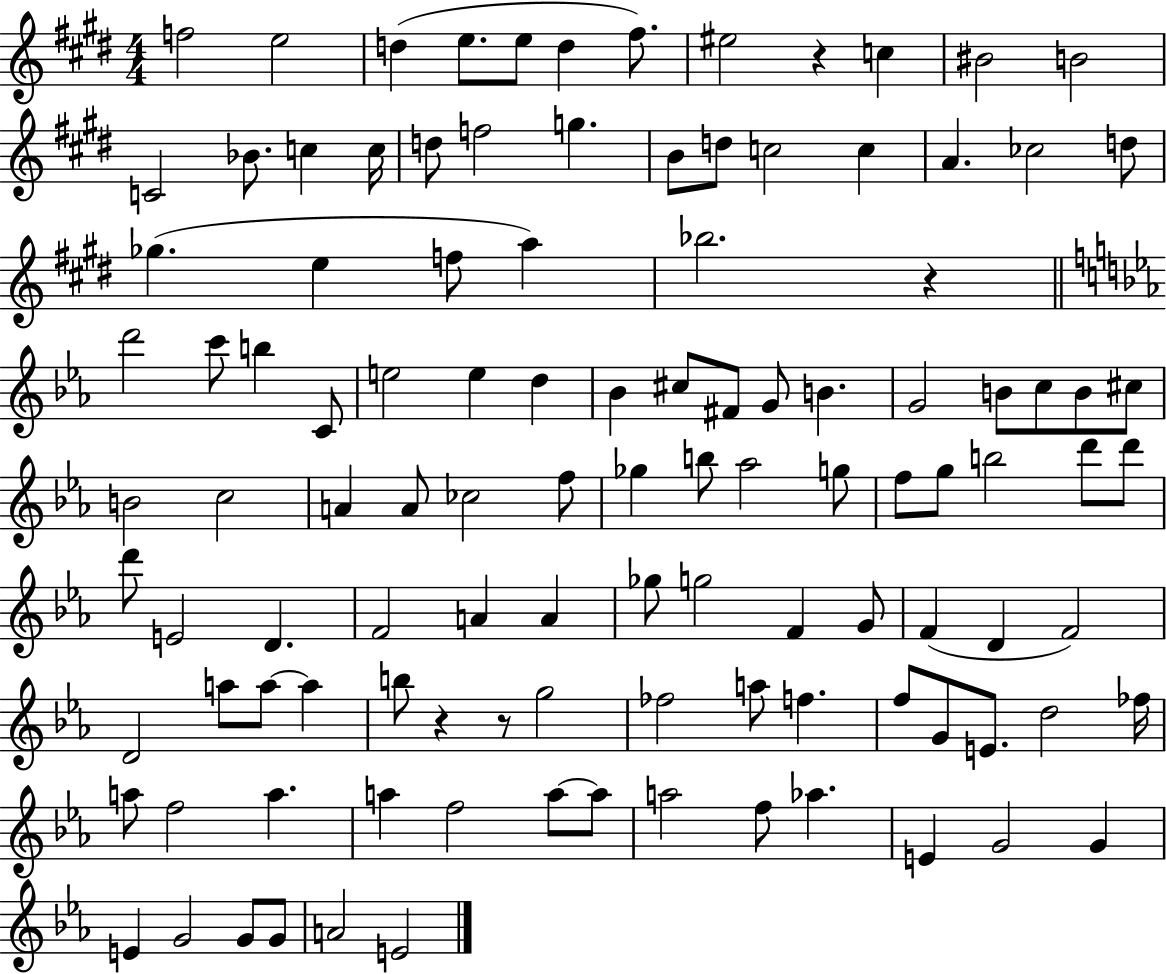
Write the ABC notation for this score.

X:1
T:
M:4/4
L:1/8
K:E
=f4 e4 | (=d2 e3/2 e =d2 f3/2) | ^e4 z2 =c2 | ^B4 =B4 |
=C4 _B3/2 =c2 =c/2 | =d =f4 =g3 | B =d =c4 =c2 | A3 _c4 =d |
(_g3 e2 =f a2) | _b6 z2 ||
K:Eb
d'4 c' =b2 C | =e4 =e2 d2 | B2 ^c ^F G =B3 | G4 =B c =B ^c |
=B4 c4 | =A2 =A _c4 f | _g2 =b a4 =g | f g =b4 d' d' |
d' =E4 D3 | F4 =A2 =A2 | _g =g4 F2 =G | (F2 D2 F4) |
D4 =a =a- =a2 | =b z2 z g4 | _f4 =a =f3 | f G =E3/2 d4 _f/2 |
=a f4 =a3 | =a2 f4 =a- =a | =a4 f _a3 | =E2 G4 G2 |
=E2 G4 G G | =A4 =E4 |]